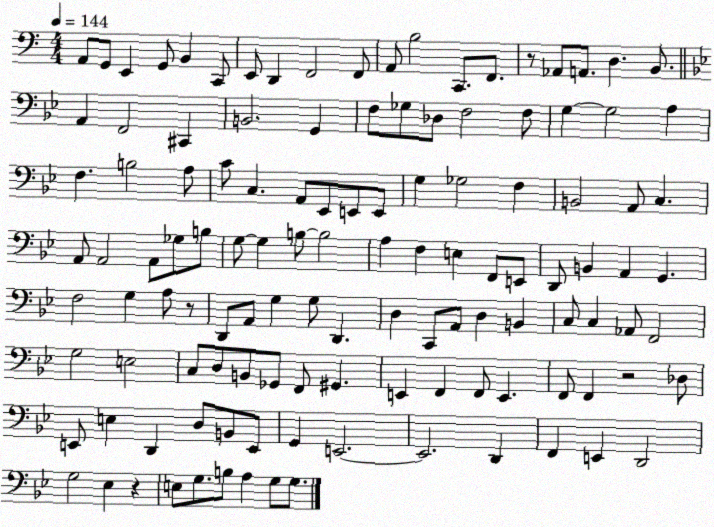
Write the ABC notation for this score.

X:1
T:
M:4/4
L:1/8
Q:1/4=144
K:C clef=bass
A,, G,, E,,2 G,, B,,2 C,, | E,, D,,2 F,,4 F,, | A,, B,4 C,,3/2 F,,3/2 | z _A,, =A,,3/2 D,3 B,,3/2 ||
K:Bb clef=bass
A,,2 F,,4 ^C,,2 | =B,,6 G,,2 | F, _G, _D, F,4 F, | G,2- G,4 A,2 |
F,3 =B,4 A, | C C,3 A,, E,, =E,, =E,, | G,2 _G,4 F,2 | =B,,4 A,, C,3 |
A,, A,,4 A,, _G, =B, | G,- G,2 =B,- =B,4 | A,2 F,2 =E,2 F,, =E,, | D,, =B,,2 A,,2 G,,3 |
F,4 G,2 A, z | D,, A,, G,2 G, D,,3 | D,2 C,, A,, D,2 =B,,2 | C, C,2 _A,, F,,4 |
G,4 =E,4 | C, D, =B,, _G,, F,, ^G,,3 | =E,,2 F,,2 F,, =E,,3 | F,, F,,2 z4 _D, |
=E,, =E,2 D,,2 D, =B,, =E,, | G,,2 =E,,6- | =E,,6 D,,2 | F,,2 =E,,2 D,,4 |
G,4 E,2 z2 | =E, G,3/2 =B, A,2 G, G,3/2 |]